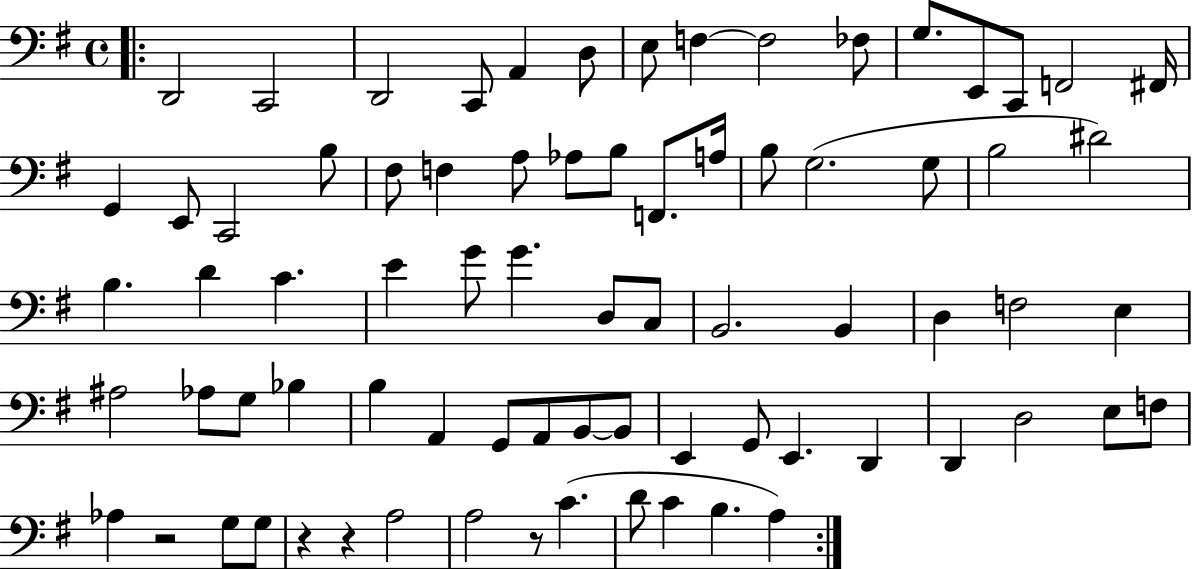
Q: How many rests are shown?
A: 4